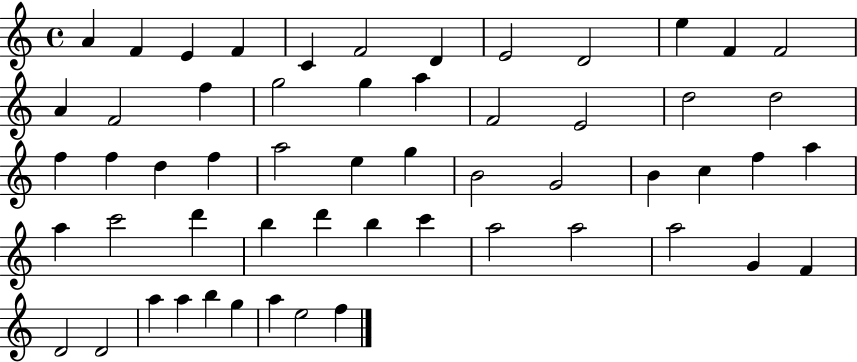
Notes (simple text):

A4/q F4/q E4/q F4/q C4/q F4/h D4/q E4/h D4/h E5/q F4/q F4/h A4/q F4/h F5/q G5/h G5/q A5/q F4/h E4/h D5/h D5/h F5/q F5/q D5/q F5/q A5/h E5/q G5/q B4/h G4/h B4/q C5/q F5/q A5/q A5/q C6/h D6/q B5/q D6/q B5/q C6/q A5/h A5/h A5/h G4/q F4/q D4/h D4/h A5/q A5/q B5/q G5/q A5/q E5/h F5/q